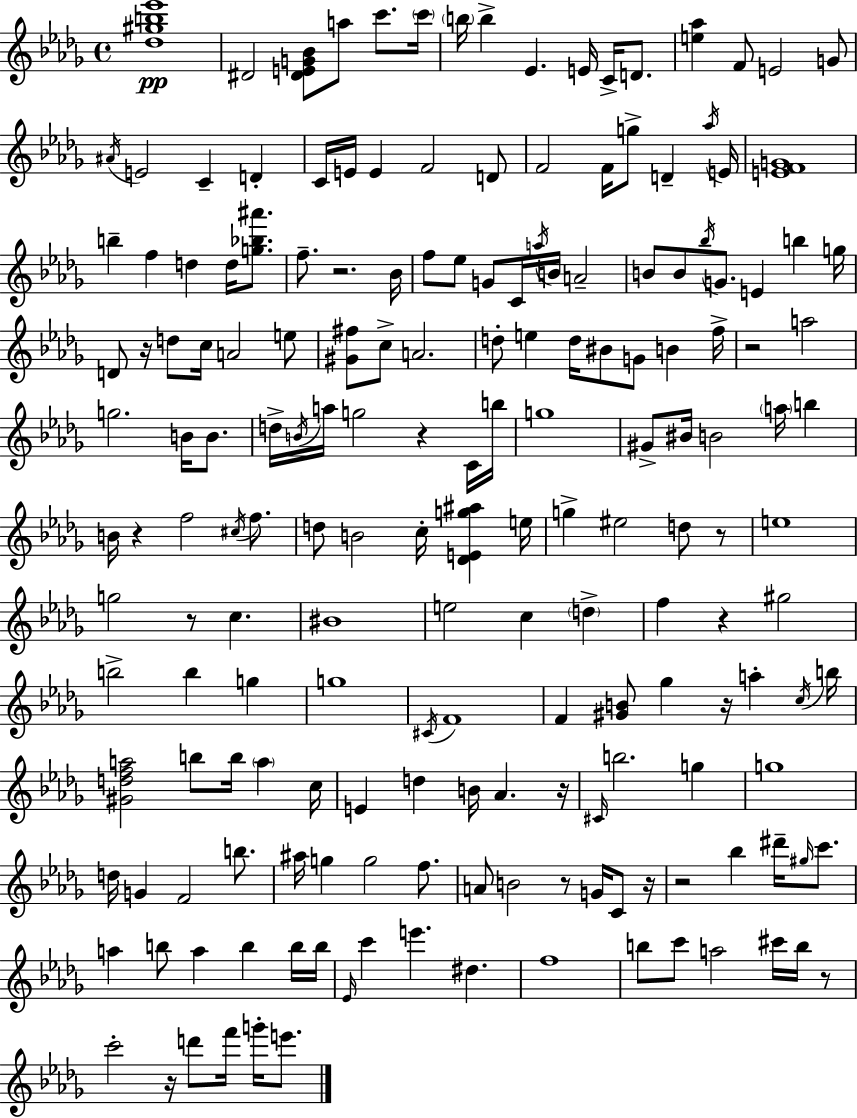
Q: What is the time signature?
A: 4/4